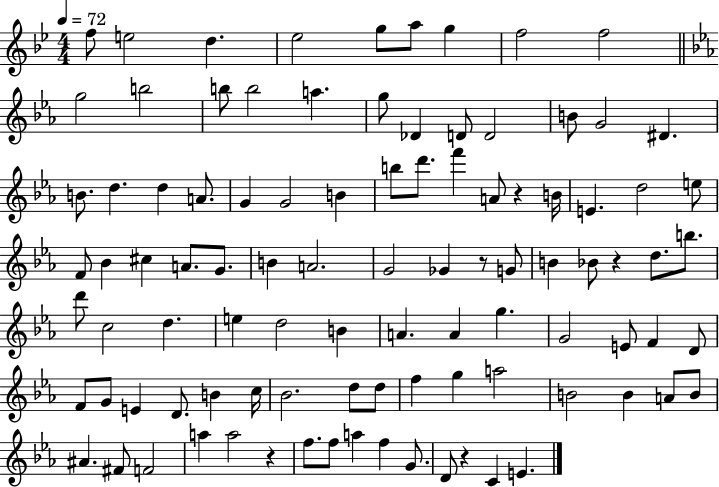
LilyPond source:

{
  \clef treble
  \numericTimeSignature
  \time 4/4
  \key bes \major
  \tempo 4 = 72
  f''8 e''2 d''4. | ees''2 g''8 a''8 g''4 | f''2 f''2 | \bar "||" \break \key ees \major g''2 b''2 | b''8 b''2 a''4. | g''8 des'4 d'8 d'2 | b'8 g'2 dis'4. | \break b'8. d''4. d''4 a'8. | g'4 g'2 b'4 | b''8 d'''8. f'''4 a'8 r4 b'16 | e'4. d''2 e''8 | \break f'8 bes'4 cis''4 a'8. g'8. | b'4 a'2. | g'2 ges'4 r8 g'8 | b'4 bes'8 r4 d''8. b''8. | \break d'''8 c''2 d''4. | e''4 d''2 b'4 | a'4. a'4 g''4. | g'2 e'8 f'4 d'8 | \break f'8 g'8 e'4 d'8. b'4 c''16 | bes'2. d''8 d''8 | f''4 g''4 a''2 | b'2 b'4 a'8 b'8 | \break ais'4. fis'8 f'2 | a''4 a''2 r4 | f''8. f''8 a''4 f''4 g'8. | d'8 r4 c'4 e'4. | \break \bar "|."
}